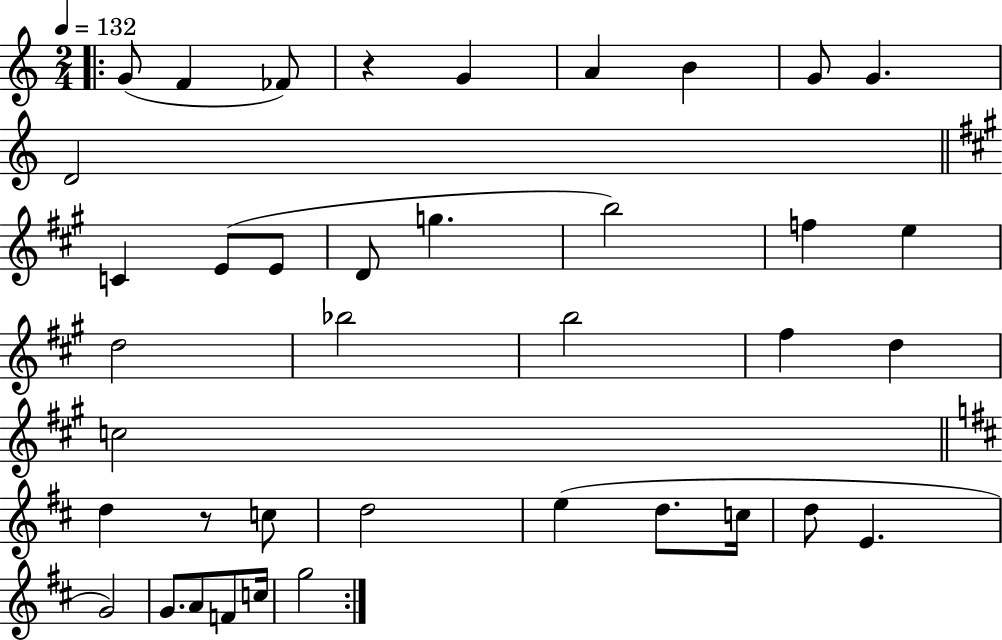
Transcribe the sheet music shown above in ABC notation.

X:1
T:
M:2/4
L:1/8
Q:1/4=132
K:C
|: (G F2 _F) | z2 G2 | A2 B2 | G G3 |
D4 ||
K:A
=C2 (E E | D =g3 | b4) | =f2 e2 |
d4 | _b4 | b4 | f2 d2 |
=c4 ||
K:D
d2 z =c | d4 | (e2 d3/2 =c/2 | d E3 |
G4) | G3/2 A =F =c/2 | g4 :|